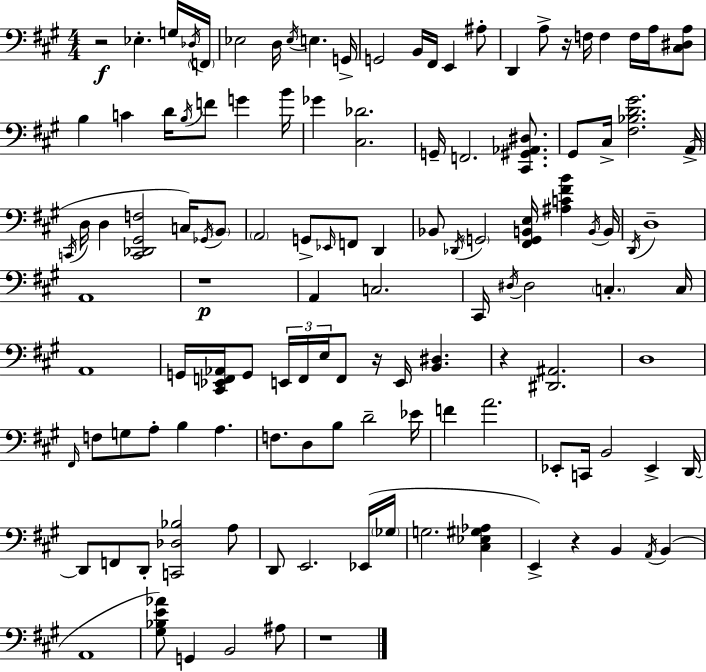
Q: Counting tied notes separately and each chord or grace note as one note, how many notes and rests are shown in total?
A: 123